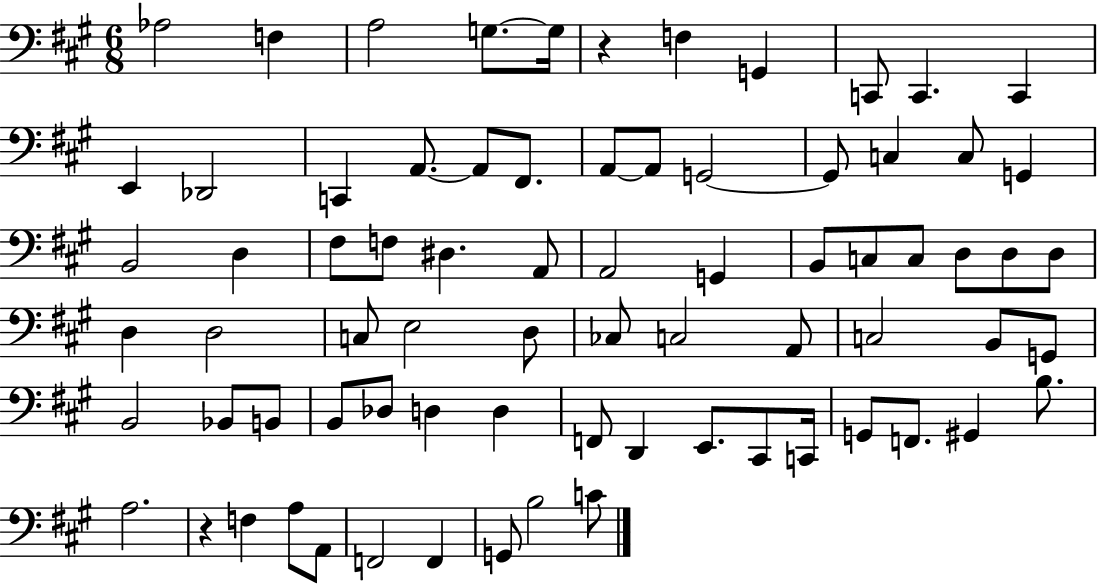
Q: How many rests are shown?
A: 2